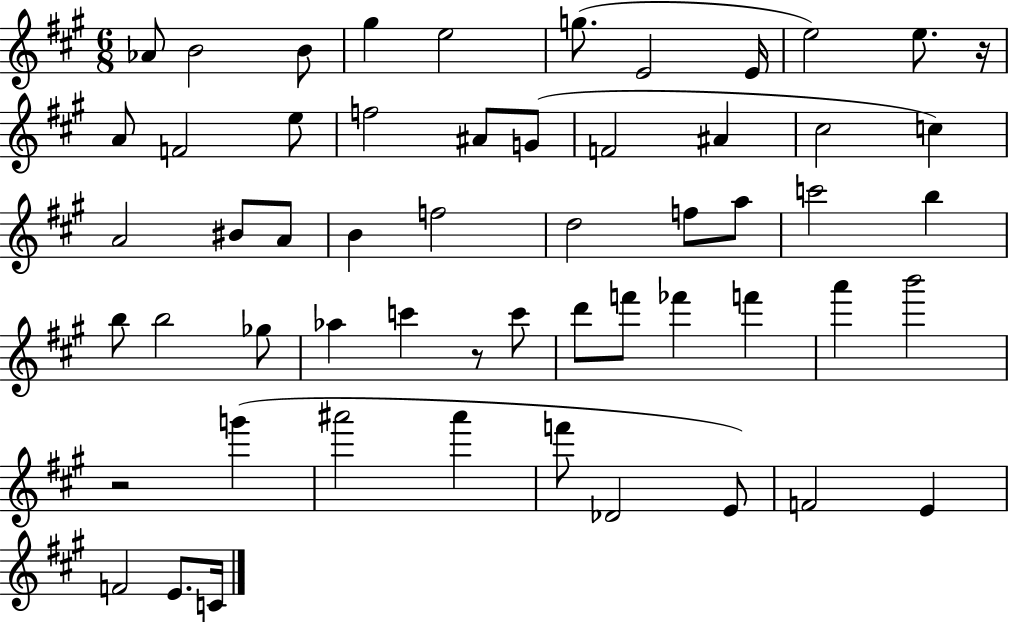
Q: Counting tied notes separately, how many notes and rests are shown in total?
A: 56